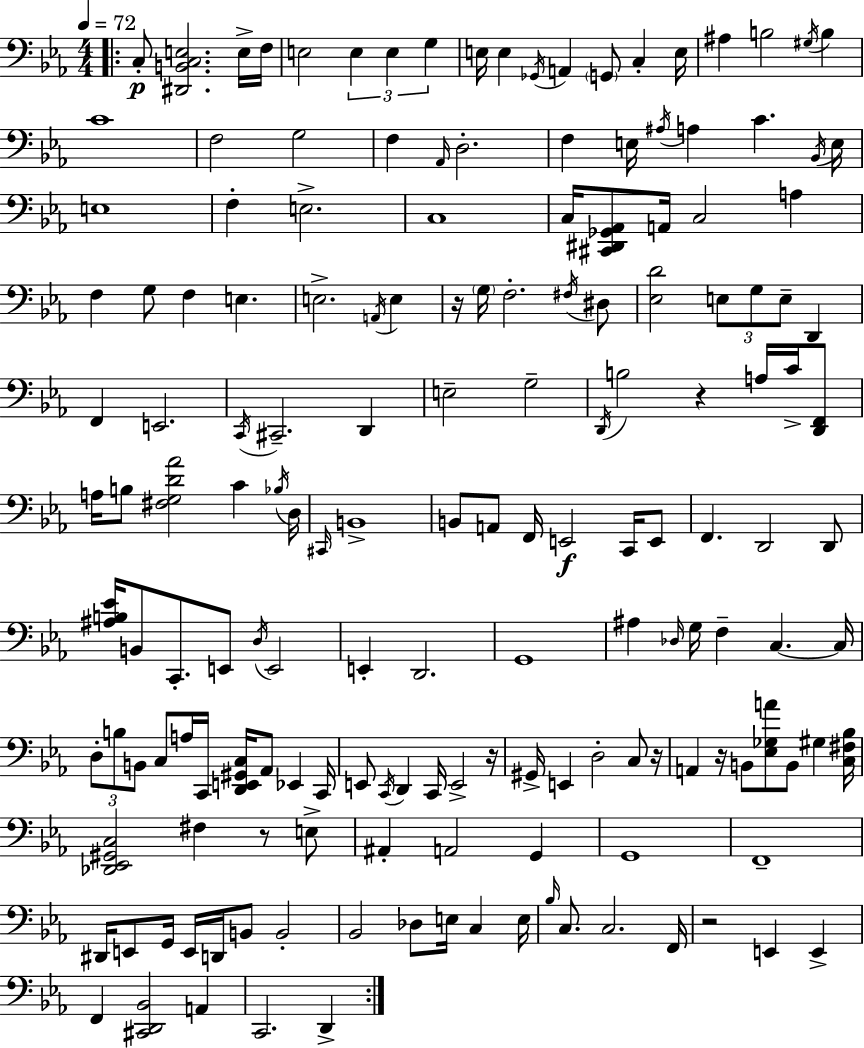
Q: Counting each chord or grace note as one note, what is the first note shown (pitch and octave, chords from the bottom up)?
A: C3